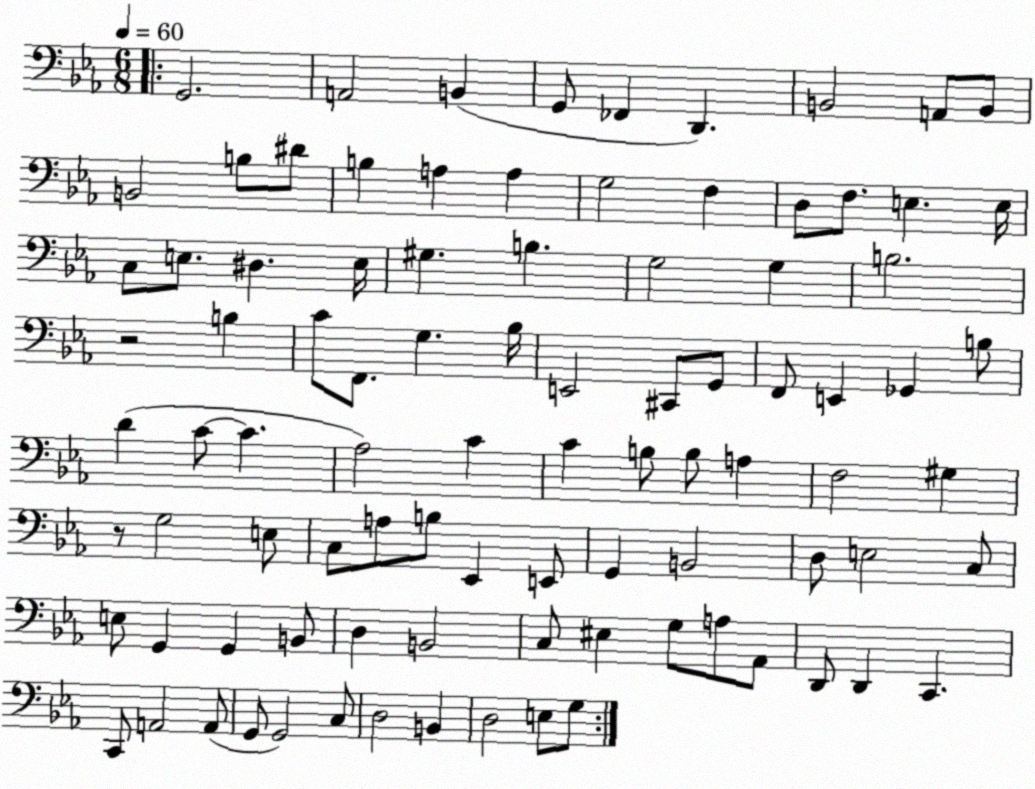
X:1
T:
M:6/8
L:1/8
Q:1/4=60
K:Eb clef=bass
|: G,,6 | =A,,4 (=B,,2 | G,, _F,,2 D,,3) | =B,,4 =A,, =B,, |
=B,,4 =B, ^D | =B,2 =A,2 =A,2 | G,4 F,2 | D, F,3/2 =E,3 =E,/2 |
C, =E,3/2 ^D,3 =E,/2 | ^G,3 =B,3 | G,4 G,2 | =B,6 |
z4 =B,2 | C F,,3/2 G,3 B,/2 | =E,,4 ^C,, G,, | F,, =E,,2 _G,,2 =B, |
(D2 C- C3 | A,4) C2 | C2 =B, =B, =A,2 | F,4 ^G,2 |
z G,4 =E, | C, =A, =B, E,,2 =E,, | G,,2 =B,,4 | D, =E,4 C, |
=E, G,,2 G,,2 =B,, | D,2 =B,,4 | C, ^E,2 G, =A, _A,, | D,, D,,2 C,,3 |
C,, =A,,4 (=A,, | G,, G,,4) C, | D,4 =B,,2 | D,4 =E, G, :|